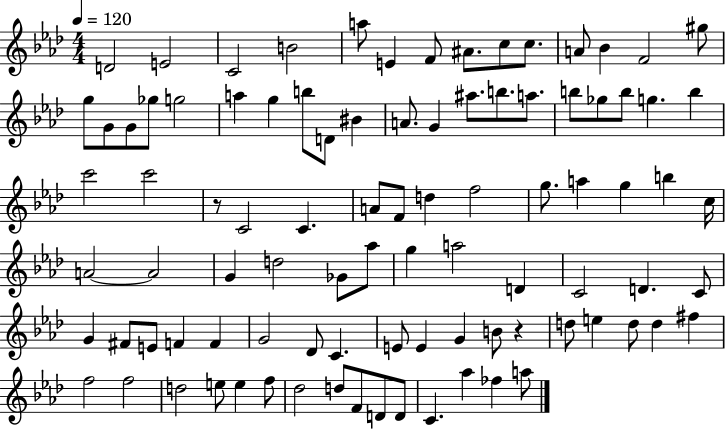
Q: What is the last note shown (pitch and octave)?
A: A5